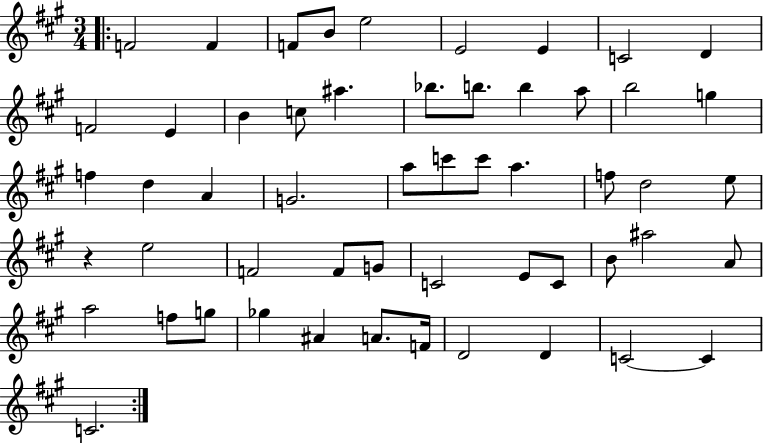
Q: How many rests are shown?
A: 1